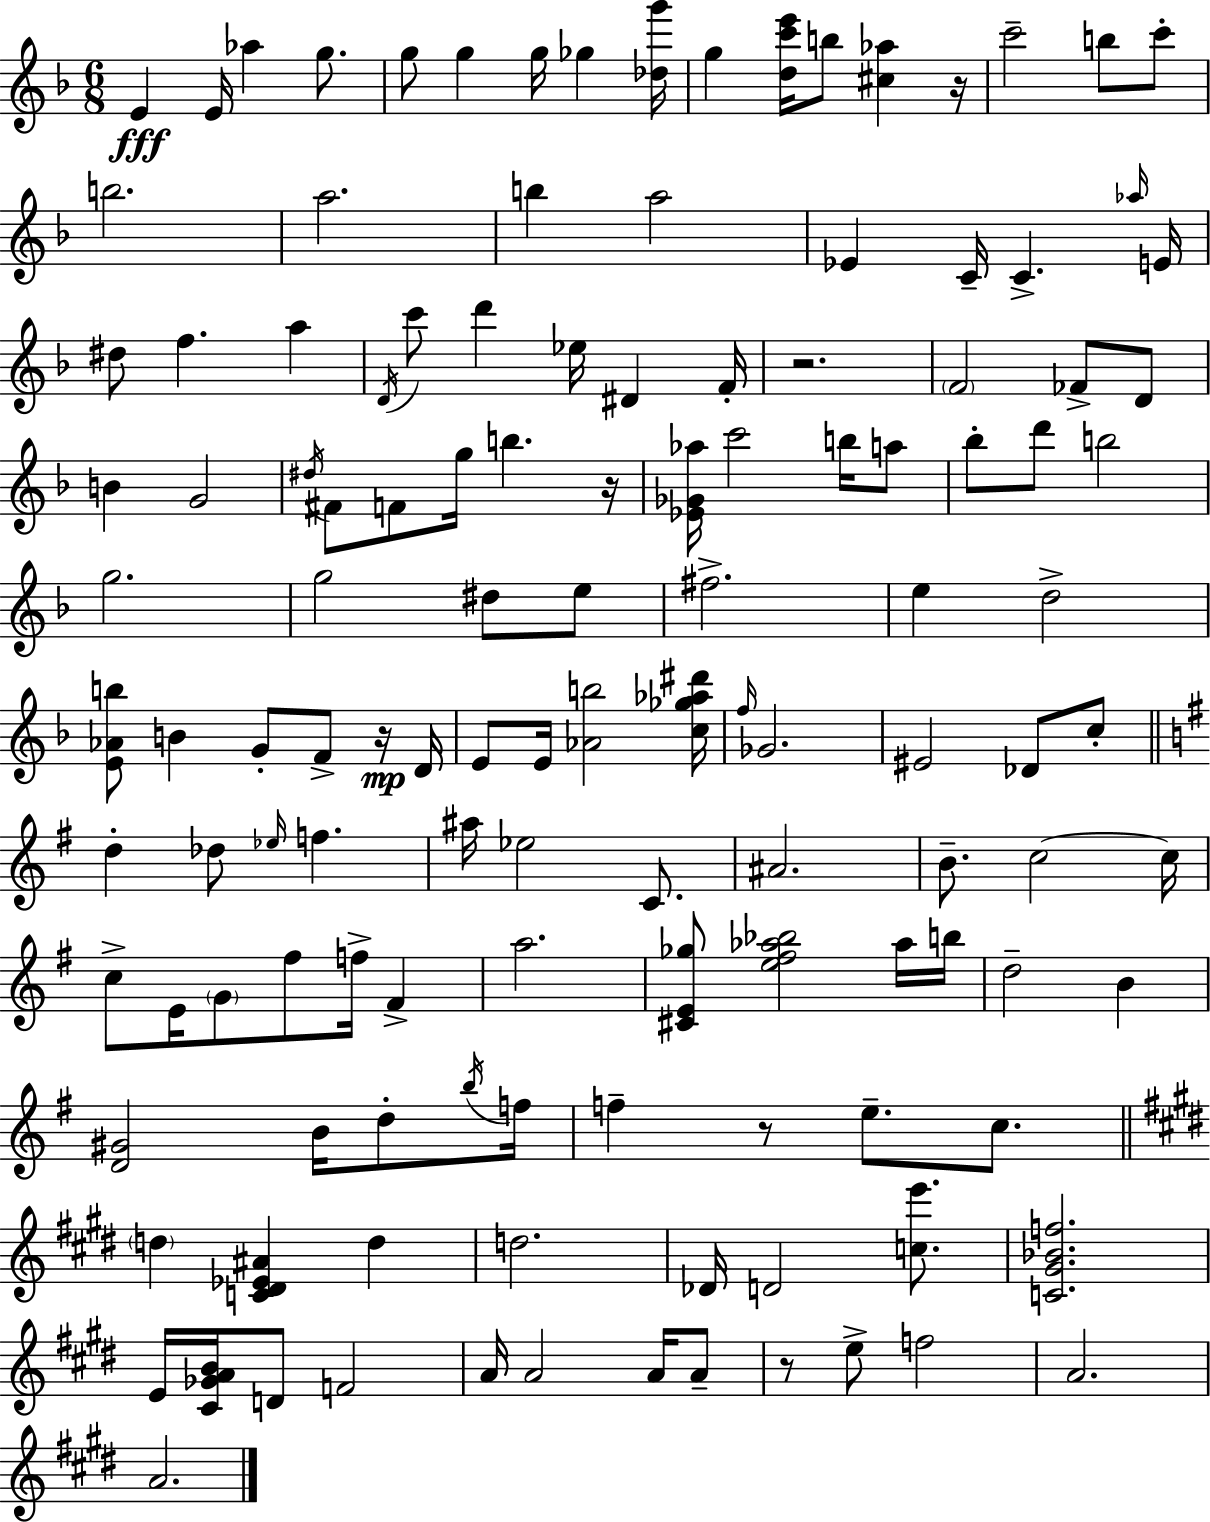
X:1
T:
M:6/8
L:1/8
K:F
!fff!E2 E/2 _a2 g3/2 | g g2 g/2 _g2 [_d=g']/2 | g2 [dc'e']/2 =b [^c_a]2 z/2 | !tenuto!c'4 =b .c' |
=b6 | a6 | =b2 a4 | _E2 !tenuto!C/2 !accent!C3 {_a/2} =E/2 |
^d f3 a2 | {/D/2} c' d'2 _e/2 ^D2 .F/2 | z6 | F4 !accent!_F D |
=B2 G4 | {/^d/2} ^F =F g/2 =b3 z/2 | [_E_G_a]/2 c'4 =b/2 =a | .b d' =b4 |
g6 | g4 ^d e | !accent!^f6 | e2 !accent!d4 |
[E_A=b] =B2 .G !accent!F !mp!z/2 D/2 | E E/2 [_A=b]4 [c_g_a^d']/2 | {f/2} _G6 | ^E4 _D .c ||
K:G
.d2 _d {_e/2} =f3 | ^a/2 _e4 C3/2 | ^A6 | !tenuto!B3/2 c4- c/2 |
!accent!c E/2 G f !accent!=f/2 !accent!^F2 | a6 | [^CE_g] [ef_a_b]4 _a/2 =b/2 | !tenuto!d4 B2 |
[D^G]4 B/2 .d {/b/2} =f/2 | !tenuto!=f2 z !tenuto!e3/2 c3/2 ||
K:E
=d2 [=C^D_E^A]2 =d2 | =d6 | _D/2 =D4 [=ce']3/2 | [=CG_B=f]6 |
E/2 [C_GAB]/2 =D =F4 | A/2 A4 A/2 !tenuto!A | z !accent!e =f4 | A6 |
A6 |]